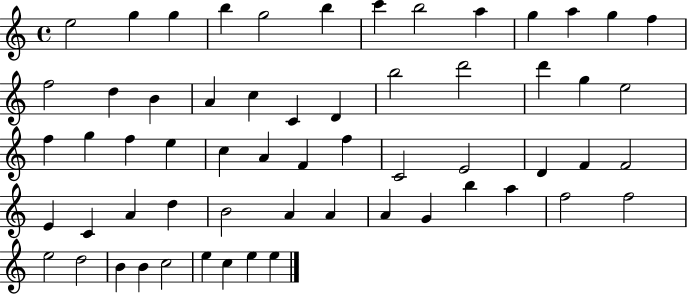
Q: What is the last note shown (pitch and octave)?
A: E5